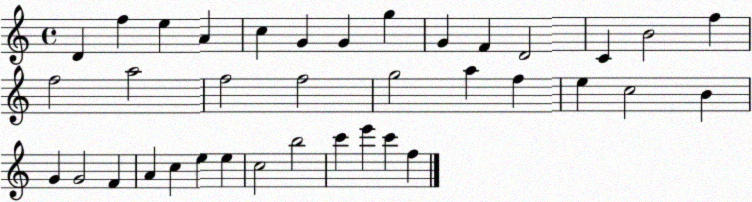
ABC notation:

X:1
T:
M:C
L:1/8
K:C
D2 f2 e2 A2 | c2 G2 G2 g2 | G2 F2 D4 | C2 B4 f2 |
f4 a4 | f4 f4 | g4 a2 f2 | e2 c4 B2 |
G2 G4 F2 | A2 c2 e2 e2 | c4 b4 | c'2 e'2 c'2 f2 |]